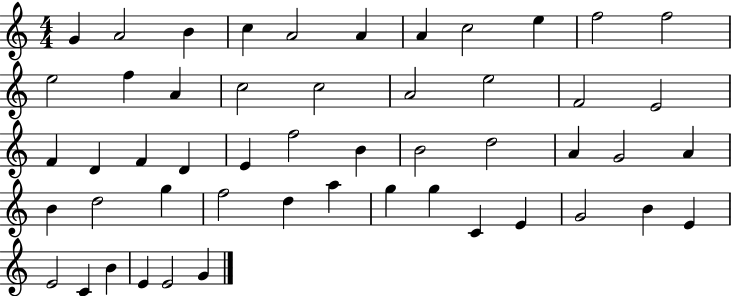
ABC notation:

X:1
T:
M:4/4
L:1/8
K:C
G2 A4 B2 | c2 A4 A2 | A2 c4 e2 | f4 f4 |
e4 f2 A2 | c4 c4 | A4 e4 | F4 E4 |
F2 D2 F2 D2 | E2 f4 B2 | B4 d4 | A2 G4 A2 |
B2 d4 g2 | f4 d2 a2 | g2 g2 C2 E2 | G4 B2 E2 |
E4 C2 B2 | E2 E4 G2 |]